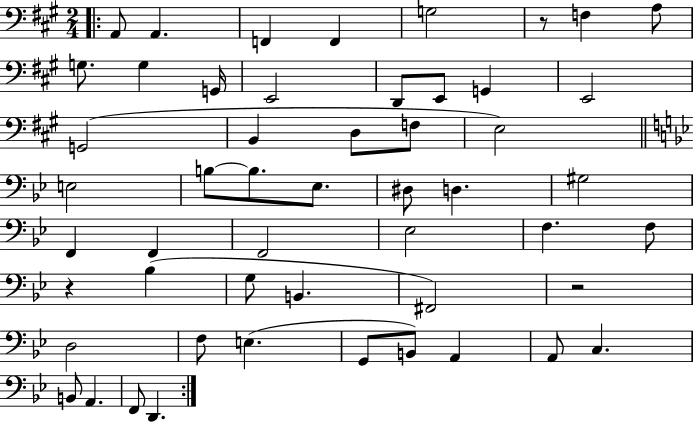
{
  \clef bass
  \numericTimeSignature
  \time 2/4
  \key a \major
  \repeat volta 2 { \bar ".|:" a,8 a,4. | f,4 f,4 | g2 | r8 f4 a8 | \break g8. g4 g,16 | e,2 | d,8 e,8 g,4 | e,2 | \break g,2( | b,4 d8 f8 | e2) | \bar "||" \break \key bes \major e2 | b8~ b8. ees8. | dis8 d4. | gis2 | \break f,4 f,4 | f,2 | ees2 | f4. f8 | \break r4 bes4( | g8 b,4. | fis,2) | r2 | \break d2 | f8 e4.( | g,8 b,8) a,4 | a,8 c4. | \break b,8 a,4. | f,8 d,4. | }
}